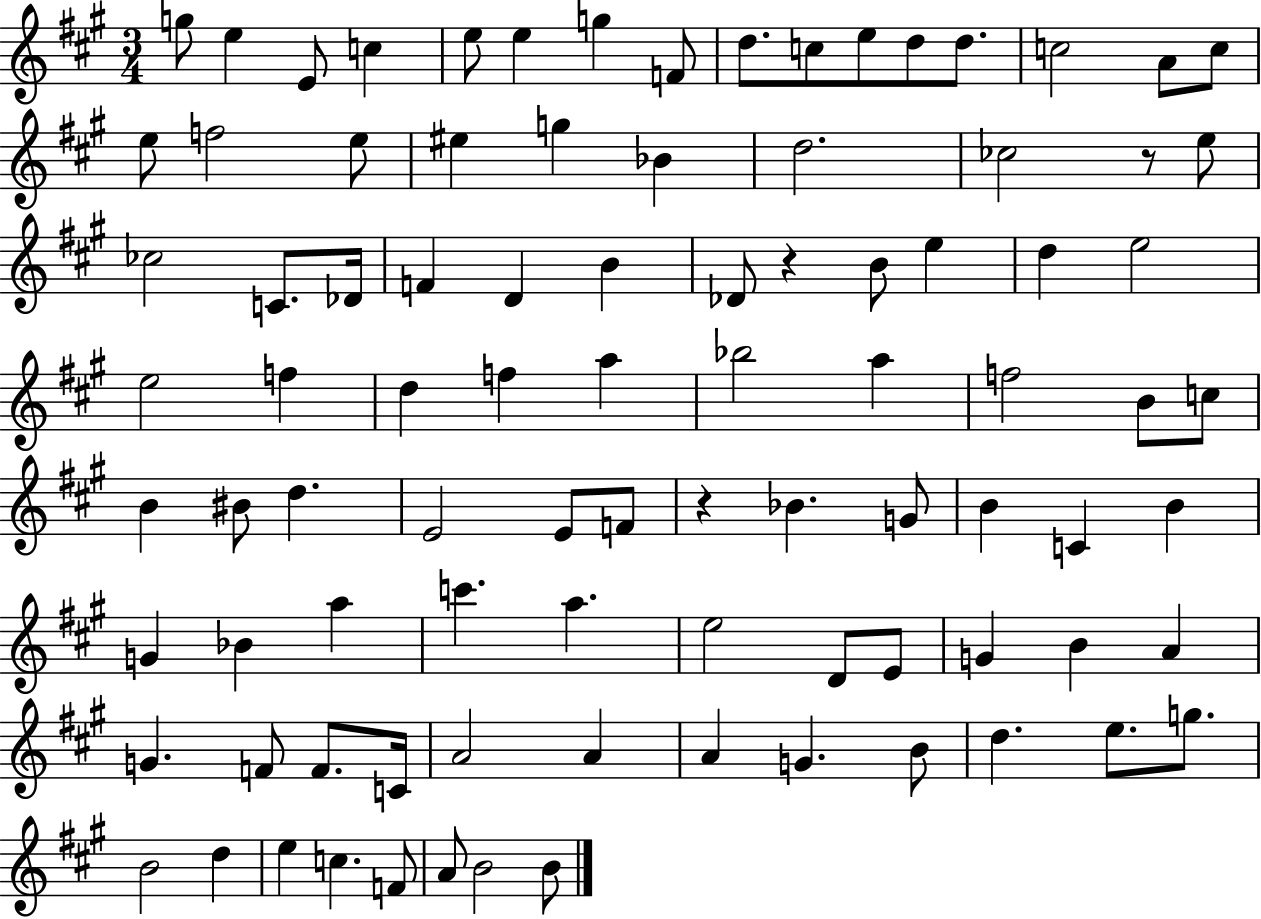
G5/e E5/q E4/e C5/q E5/e E5/q G5/q F4/e D5/e. C5/e E5/e D5/e D5/e. C5/h A4/e C5/e E5/e F5/h E5/e E#5/q G5/q Bb4/q D5/h. Cb5/h R/e E5/e Cb5/h C4/e. Db4/s F4/q D4/q B4/q Db4/e R/q B4/e E5/q D5/q E5/h E5/h F5/q D5/q F5/q A5/q Bb5/h A5/q F5/h B4/e C5/e B4/q B#4/e D5/q. E4/h E4/e F4/e R/q Bb4/q. G4/e B4/q C4/q B4/q G4/q Bb4/q A5/q C6/q. A5/q. E5/h D4/e E4/e G4/q B4/q A4/q G4/q. F4/e F4/e. C4/s A4/h A4/q A4/q G4/q. B4/e D5/q. E5/e. G5/e. B4/h D5/q E5/q C5/q. F4/e A4/e B4/h B4/e